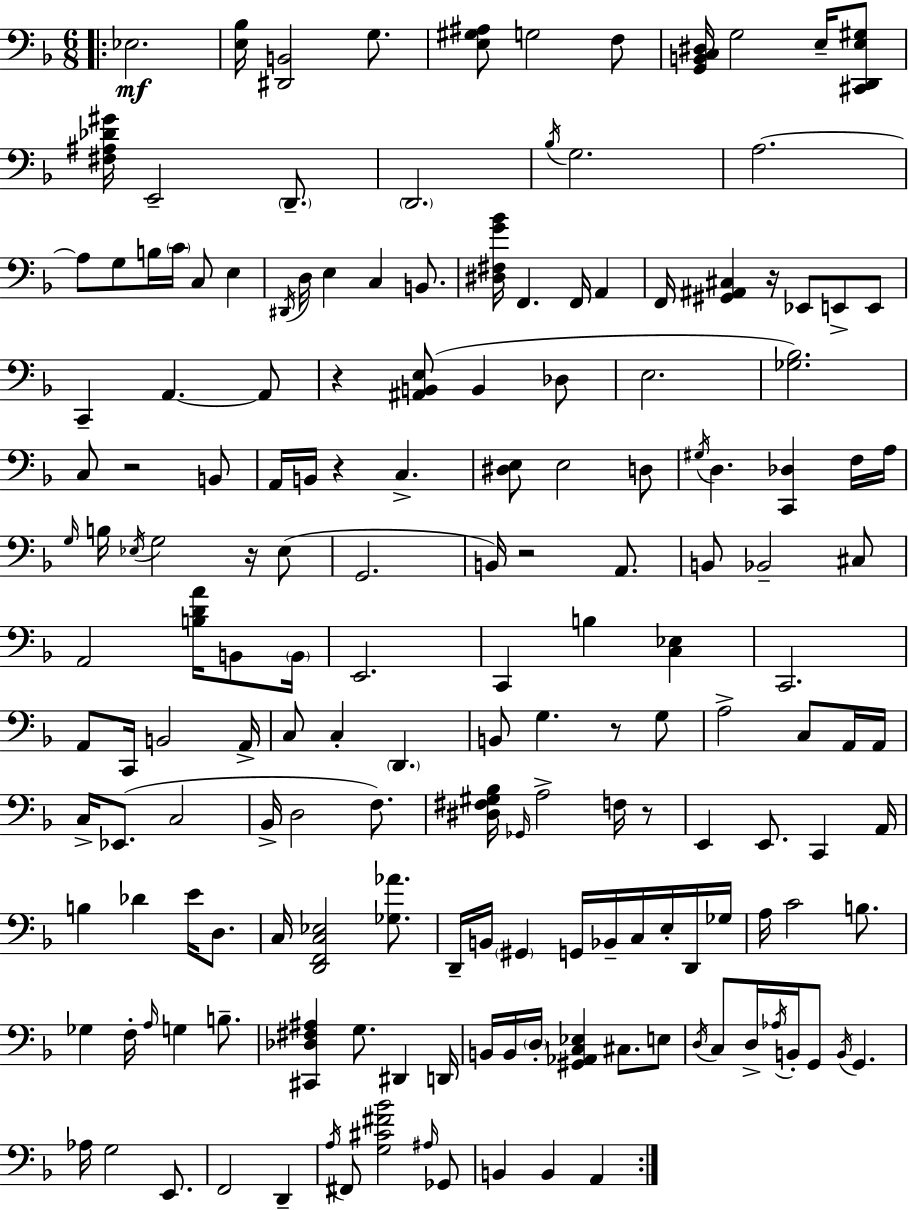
X:1
T:
M:6/8
L:1/8
K:F clef=bass
|: !mf!_E,6 | [E,B,]/2 [^D,,=B,,]4 G,3/2 | [E,^G,^A,] =G,4 F, | [G,,=B,,C,^D,]/2 G,4 !tenuto!E,/2 [^C,,=D,,E,^G,] |
[^F,^A,_D^G]/2 !tenuto!E,,4 !tenuto!=D,,3/2 | D,,6 | {/B,/2} G,6 | A,6- |
A, G, =B,/2 C/2 C, E,2 | {/^D,,/2} =D,/2 E,2 C,2 =B,,3/2 | [^D,^F,GB]/2 =F,,3 =F,,/2 A,,2 | F,,/2 [^G,,^A,,^C,]2 z/2 _E,, !accent!=E,, =E,, |
!tenuto!C,,2 A,,3- A,, | z2 ([^A,,=B,,E,] =B,,2 _D, | E,6 | [_G,B,]6) |
C, z4 =B,, | A,,/2 =B,,/2 z2 !accent!C,3 | [^D,E,] E,4 =D, | {/^G,/2} D,3 [C,,_D,]2 F,/2 A,/2 |
{G,/2} =B,/2 {/_E,/2} G,4 z/2 (_E, | G,,6 | =B,,/2) z4 A,,3/2 | =B,, !tenuto!_B,,4 ^C, |
A,,4 [=B,DA]/2 =B,, =B,,/2 | E,,6 | C,,2 =B,2 [C,_E,]2 | C,,6 |
A,, C,,/2 =B,,4 !accent!A,,/2 | C, .C,2 D,,3 | =B,, G,3 z G, | !accent!A,4 C, A,,/2 A,,/2 |
!accent!C,/2 (_E,,3/2 C,4 | !accent!B,,/2 D,4 F,3/2) | [^D,^F,^G,B,]/2 {_G,,/2} !accent!A,4 =F,/2 z | E,,2 E,,3/2 C,,2 A,,/2 |
=B,2 _D2 E/2 =D,3/2 | C,/2 [D,,F,,C,_E,]4 [_G,_A]3/2 | !tenuto!D,,/2 =B,,/2 ^G,,2 =G,,/2 !tenuto!_B,,/2 C,/2 .E,/2 D,,/2 _G,/2 | A,/2 C4 =B,3/2 |
_G,2 .F,/2 {A,/2} =G,2 !tenuto!=B,3/2 | [^C,,_D,^F,^A,]2 G,3/2 ^D,,2 =D,,/2 | =B,,/2 =B,,/2 .D,/2 [^G,,_A,,C,_E,]2 ^C,3/2 =E, | {/D,/2} C, !accent!D,/2 {/_A,/2} .=B,,/2 G,, {/=B,,/2} G,,3 |
_A,/2 G,4 E,,3/2 | F,,4 !tenuto!D,,2 | {/A,/2} ^F,, [G,^C^FB]4 {^A,/2} _G,, | =B,,2 =B,,2 A,,2 :|